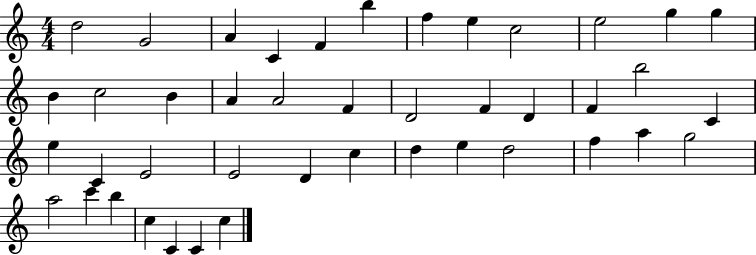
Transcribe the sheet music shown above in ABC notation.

X:1
T:
M:4/4
L:1/8
K:C
d4 G4 | A2 C2 F2 b2 | f2 e2 c4 | e4 g2 g2 |
B2 c4 B2 | A2 A4 F2 | D4 F2 D2 | F2 b4 C2 |
e2 C2 E4 | E4 D2 c2 | d2 e2 d4 | f2 a2 g4 |
a4 c'2 b2 | c2 C2 C2 c2 |]